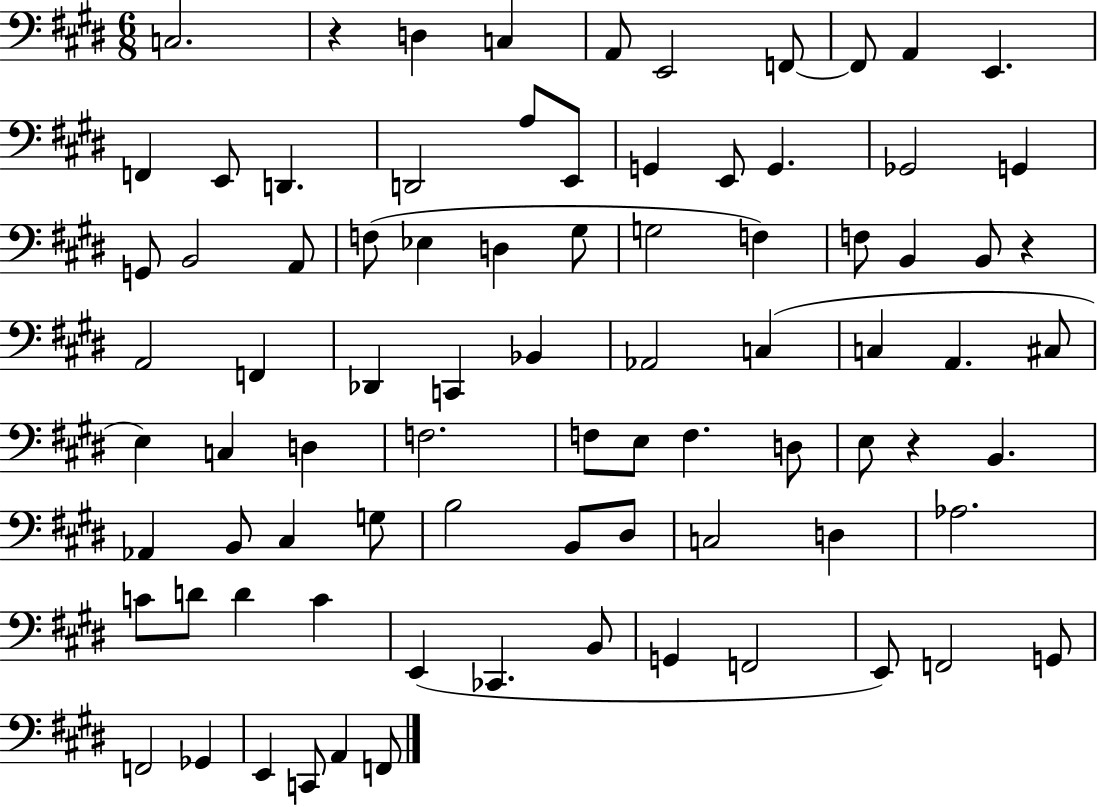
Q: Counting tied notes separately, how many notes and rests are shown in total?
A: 83